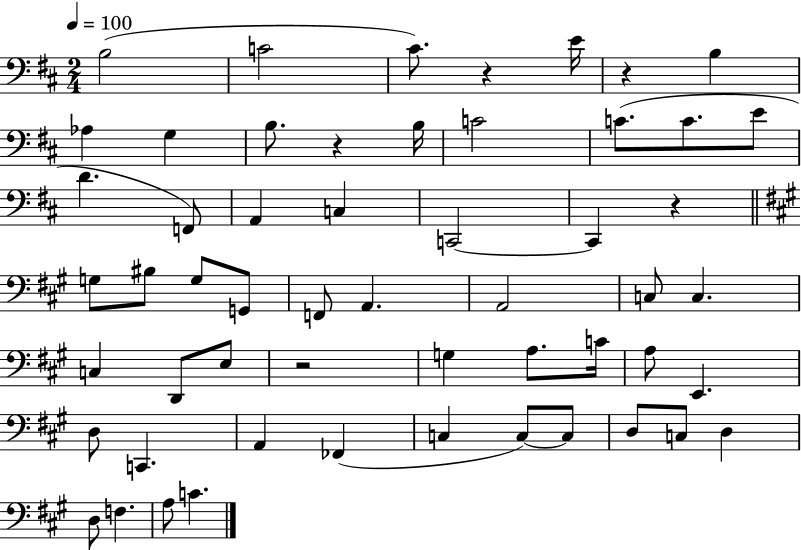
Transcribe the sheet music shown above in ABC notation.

X:1
T:
M:2/4
L:1/8
Q:1/4=100
K:D clef=bass
(B,4 | =C4 | C3/2) z2 E/2 | z2 B,2 |
_A,2 G,2 | B,3/2 z2 B,/2 | =C4 | (=C3/2 =C3/2 E |
D3 =F,,) | A,,2 =C,2 | =C,,4- | =C,,2 z2 ||
K:A clef=bass
=G, ^B, =G, =G,, | =F,, A,,3 | A,,4 | =C, =C,3 |
=C,2 D,, E, | z4 | =G,2 A,3/2 =C/2 | A, E,,3 |
D, =C,,3 | A,,2 (_F,,2 | =C,2 =C,-) =C, | D, =C, D,2 |
D, =F,3 | A, =C3 |]